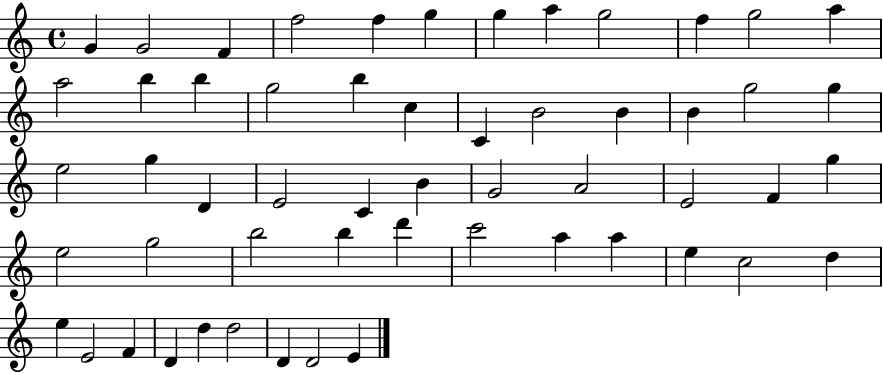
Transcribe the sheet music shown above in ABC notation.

X:1
T:
M:C
L:1/8
K:C
G2 G4 F2 | f4 f2 g2 | g2 a2 g4 | f2 g4 a2 |
a4 b2 b2 | g4 b2 c2 | C2 B4 B2 | B2 g4 g2 |
e4 g2 D2 | E4 C2 B2 | G4 A4 | E4 F2 g2 |
e4 g4 | b4 b2 d'2 | c'4 a2 a2 | e2 c4 d2 |
e2 E4 F2 | D2 d2 d4 | D2 D4 E2 |]